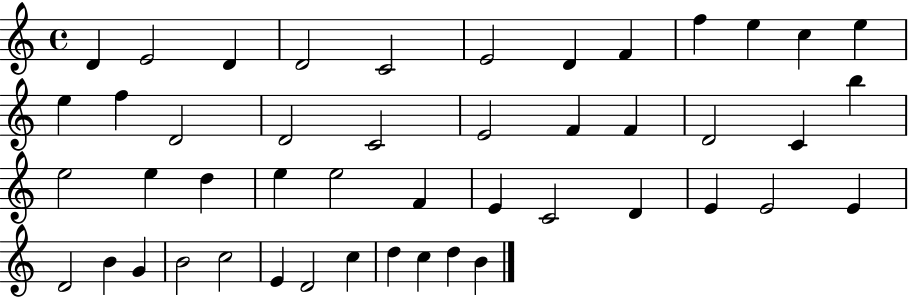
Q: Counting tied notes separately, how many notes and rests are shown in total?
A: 47